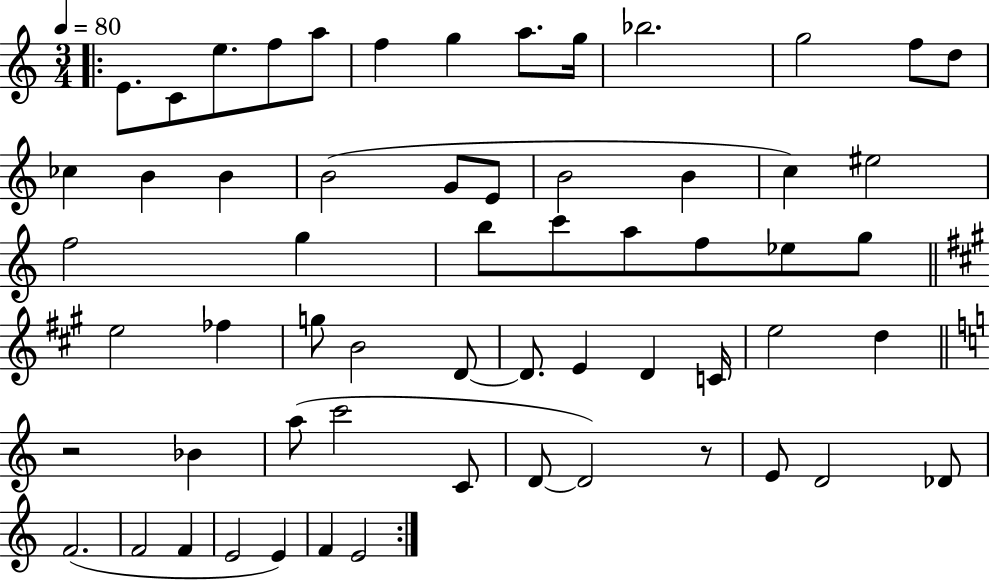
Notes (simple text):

E4/e. C4/e E5/e. F5/e A5/e F5/q G5/q A5/e. G5/s Bb5/h. G5/h F5/e D5/e Cb5/q B4/q B4/q B4/h G4/e E4/e B4/h B4/q C5/q E#5/h F5/h G5/q B5/e C6/e A5/e F5/e Eb5/e G5/e E5/h Fb5/q G5/e B4/h D4/e D4/e. E4/q D4/q C4/s E5/h D5/q R/h Bb4/q A5/e C6/h C4/e D4/e D4/h R/e E4/e D4/h Db4/e F4/h. F4/h F4/q E4/h E4/q F4/q E4/h